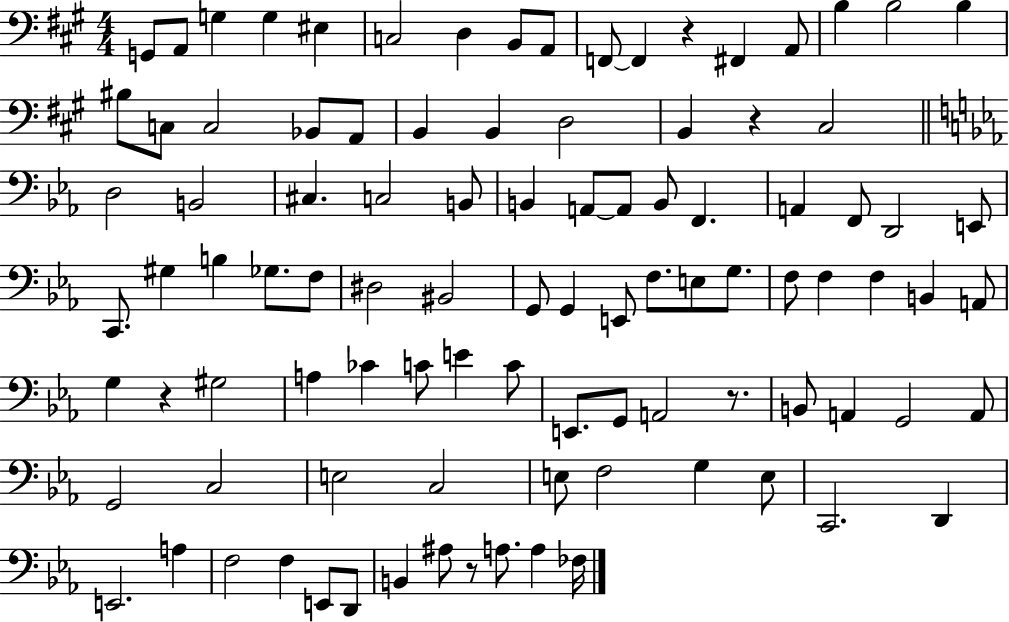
X:1
T:
M:4/4
L:1/8
K:A clef=bass
=G,, A,, =G,2 =G,2 ^E,2 | =C,4 D,2 B,, A,, | =F,,- =F,,2 z2 ^F,,2 A,, | B,2 B,4 B,2 |
^B, =C, =C,4 _B,, A,, | B,,2 B,,2 D,4 | B,,2 z2 C,4 ||
K:Cm clef=bass
D,4 =B,,4 | ^C,3 =C,4 =B,, | =B,,2 =A,,- =A,, =B,, F,,3 | =A,,2 F,, D,,4 =E,, |
C,,3/2 ^G,2 =B,2 _G,3/2 F, | ^D,4 ^B,,4 | G,, G,,2 =E,, F,3/2 =E, G,3/2 | F, F,2 F,2 =B,,2 =A,, |
G,2 z2 ^G,4 | =A,2 _C2 =C =E2 =C | =E,,3/2 G,, =A,,4 z3/2 | =B,, =A,,2 G,,4 =A,, |
G,,4 C,4 | =E,4 C,4 | =E, F,4 G,2 =E, | C,,6 D,,2 |
=E,,6 =A,2 | F,4 F,2 =E,, D,, | =B,,2 ^A, z =A,3/2 =A,2 _F,/2 |]